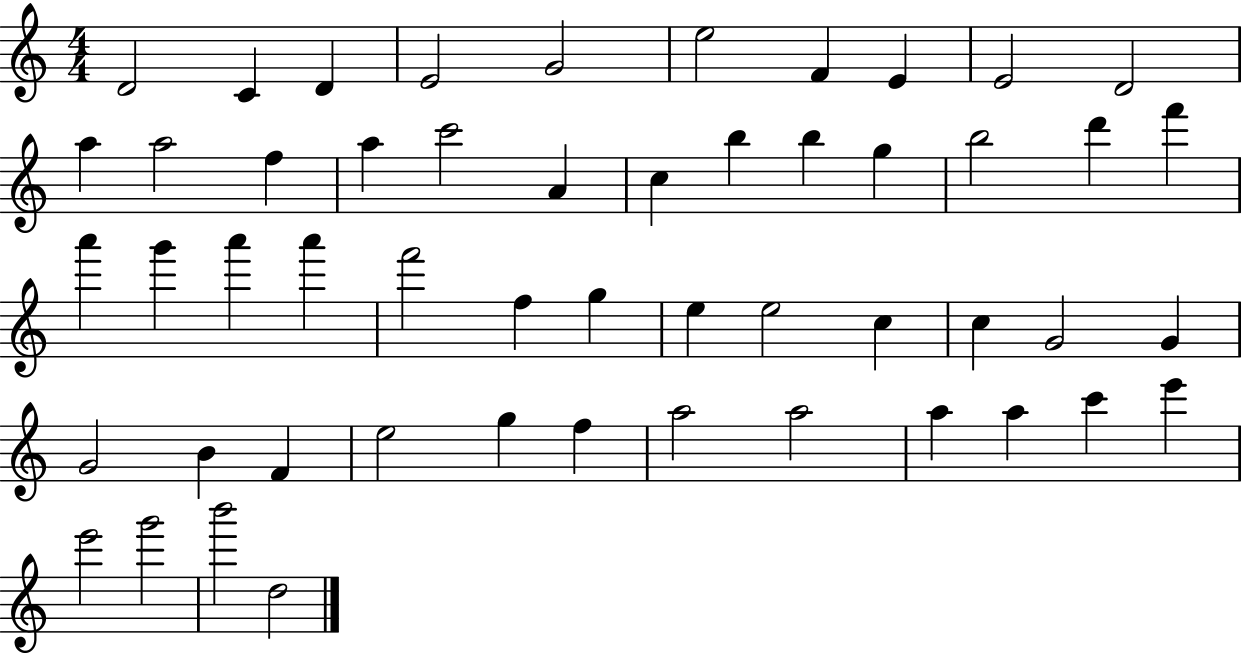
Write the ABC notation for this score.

X:1
T:
M:4/4
L:1/8
K:C
D4 C2 D2 | E4 G4 | e4 F2 E2 | E4 D4 |
a2 a4 f2 | a2 c'4 A2 | c2 b2 b2 g2 | b4 d'2 f'2 |
a'2 g'2 a'2 a'2 | f'4 f2 g2 | e2 e4 c2 | c2 G4 G2 |
G4 B2 F2 | e4 g2 f2 | a4 a4 | a2 a2 c'2 e'2 |
e'4 g'4 | b'4 d4 |]